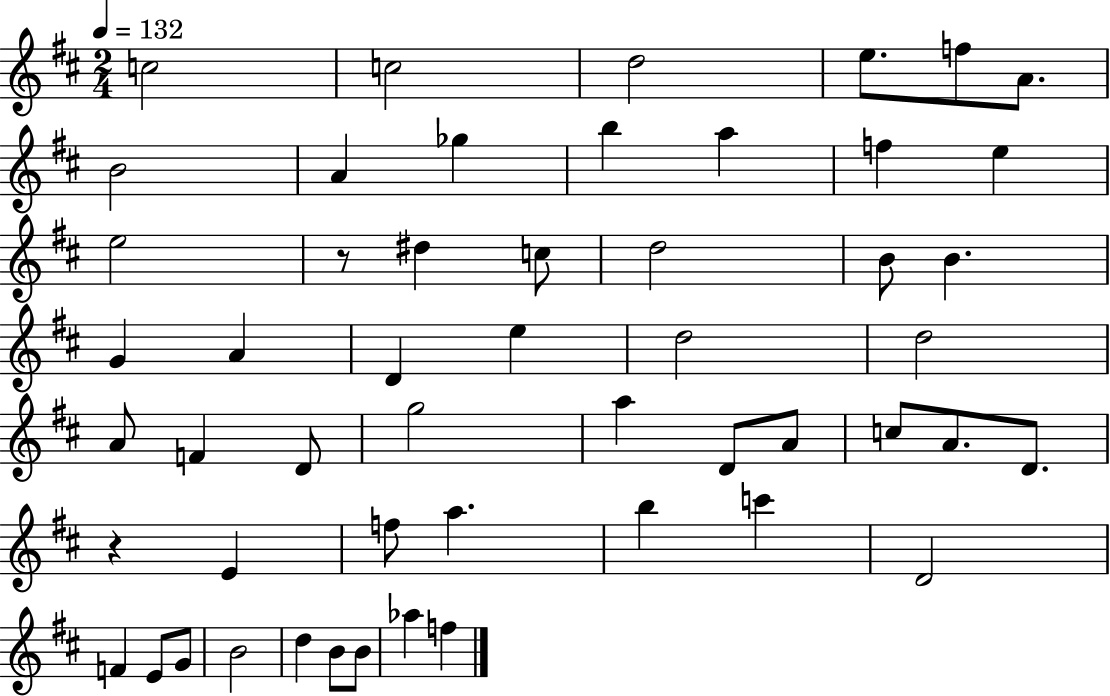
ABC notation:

X:1
T:
M:2/4
L:1/8
Q:1/4=132
K:D
=c4 | =c4 | d4 | e3/2 =f A3/2 |
B4 | A2 _g2 | b2 a2 | =f2 e2 |
e4 | z ^d2 =c | d4 | B B3 |
G2 A2 | D2 e2 | d4 | d4 |
A =F2 D | g4 | a2 D A | =c A3/2 D3/2 |
z2 E2 | =f a3 | b2 =c'2 | D4 |
=F2 E G | B4 | d2 B B | _a2 =f2 |]